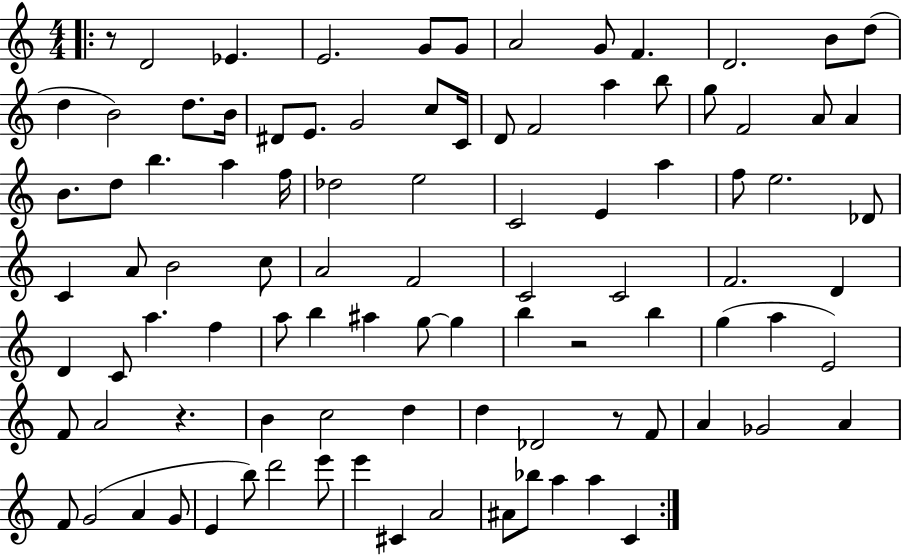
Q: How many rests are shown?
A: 4